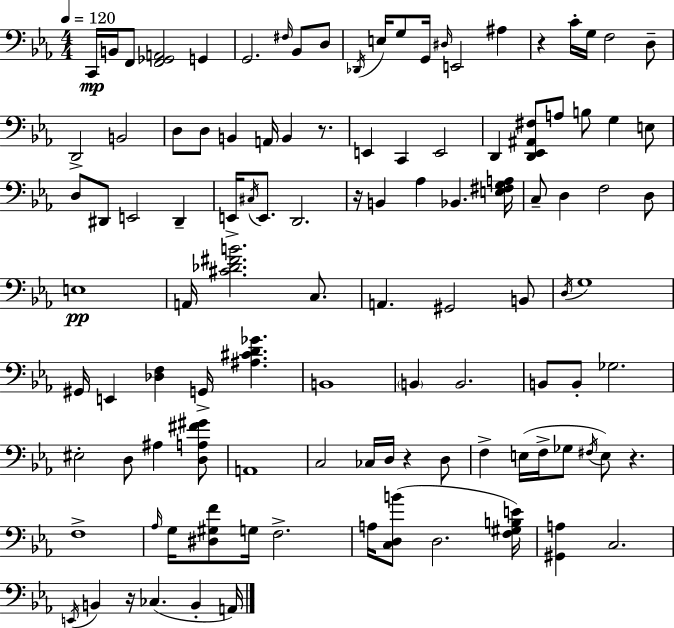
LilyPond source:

{
  \clef bass
  \numericTimeSignature
  \time 4/4
  \key ees \major
  \tempo 4 = 120
  c,16\mp b,16 f,8 <f, ges, a,>2 g,4 | g,2. \grace { fis16 } bes,8 d8 | \acciaccatura { des,16 } e16 g8 g,16 \grace { dis16 } e,2 ais4 | r4 c'16-. g16 f2 d8-- | \break d,2-> b,2 | d8 d8 b,4 a,16 b,4 r8. | e,4 c,4 e,2 | d,4 <d, ees, ais, fis>8 a8 b8 g4 e8 | \break d8 dis,8 e,2 dis,4-- | e,16-> \acciaccatura { cis16 } e,8. d,2. | r16 b,4 aes4 bes,4. <e fis g a>16 | c8-- d4 f2 d8 | \break e1\pp | a,16 <cis' des' fis' b'>2. c8. | a,4. gis,2 b,8 | \acciaccatura { d16 } g1 | \break gis,16 e,4 <des f>4 g,16-> <ais cis' d' ges'>4. | b,1 | \parenthesize b,4 b,2. | b,8 b,8-. ges2. | \break eis2-. d8 ais4 <d a fis' gis'>8 | a,1 | c2 ces16 d16 r4 d8 | f4-> e16( f16-> ges8 \acciaccatura { fis16 }) e8 r4. | \break f1-> | \grace { aes16 } g16 <dis gis f'>8 g16 f2.-> | a16 <c d b'>8( d2. <f gis b e'>16) | <gis, a>4 c2. | \break \acciaccatura { e,16 } b,4 r16 ces4.( b,4-. a,16) | \bar "|."
}